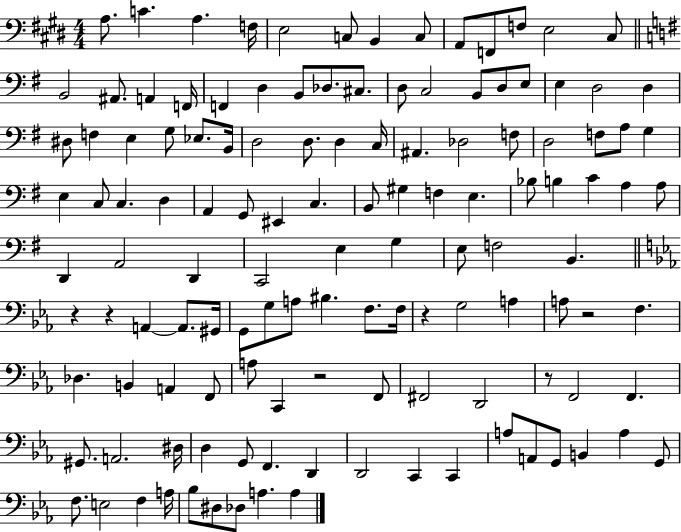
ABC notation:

X:1
T:
M:4/4
L:1/8
K:E clef=bass
A,3/2 =C3 A,3 =F,/2 | E,4 =C, B,,2 =C, | A,, =F,, =F, E,4 C, ||
K:G clef=bass
B,,4 ^A,,3/2 =A,,2 =F,,/2 | =F,,2 D,2 B,, _D,3/2 ^C,3/2 | D, C,4 B,, D, E, | E,2 D,4 D,2 |
^D, =F,2 E,2 G, _E,3/2 B,,/2 | D,4 D,3/2 D,2 C,/2 | ^A,,3 _D,4 =F, | D,4 =F, A, G,2 |
E,2 C, C,3 D,2 | A,,2 G,, ^E,,2 C,3 | B,, ^G,2 =F,2 E,3 | _B, =B,2 C2 A,2 A, |
D,,2 A,,4 D,,2 | C,,4 E,2 G,2 | E, =F,4 B,,3 ||
K:Eb clef=bass
z2 z2 =A,,2- =A,,3/2 ^G,,/2 | G,, G, =A, ^B,3 F,3/2 F,/2 | z2 G,4 =A,2 | =A, z4 F,3 |
_D,3 =B,,2 =A,,2 F,, | =A, C,,2 z4 F,, | ^F,,4 D,,4 | z F,,4 F,,3 |
^G,,3/2 =A,,6 ^D,/2 | D,2 G,, F,,3 D,,2 | D,,4 C,,2 C,,2 | =A, =A,, G,, =B,,2 =A,2 G,, |
F,3/2 =E,4 F,2 =A,/2 | B, ^D, _D, =A,3 =A,2 |]